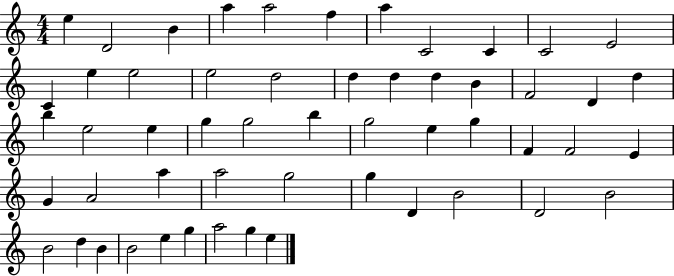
E5/q D4/h B4/q A5/q A5/h F5/q A5/q C4/h C4/q C4/h E4/h C4/q E5/q E5/h E5/h D5/h D5/q D5/q D5/q B4/q F4/h D4/q D5/q B5/q E5/h E5/q G5/q G5/h B5/q G5/h E5/q G5/q F4/q F4/h E4/q G4/q A4/h A5/q A5/h G5/h G5/q D4/q B4/h D4/h B4/h B4/h D5/q B4/q B4/h E5/q G5/q A5/h G5/q E5/q